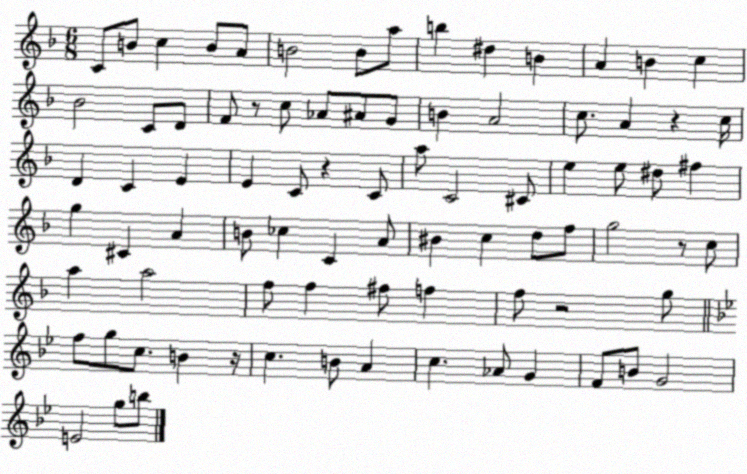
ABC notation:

X:1
T:
M:6/8
L:1/8
K:F
C =B c2 =B A | =B4 =B a | =b2 ^d2 =B2 | A2 =B2 c2 |
B4 C D | F z c _A ^A G | =B2 A4 | c3/2 A2 z2 c/2 |
D2 C2 E2 | E2 C z2 C | a C4 ^C | e2 e ^d ^f2 |
g2 ^C2 A2 | =B _c2 =C2 A | ^B2 c2 d f | g4 z c |
a2 a4 | f f2 ^f =f2 | f z4 g ||
K:Bb
f g c3/2 =B2 z/2 | c3 =B A2 | c3 _A G2 | F =B G4 |
=E4 g =b |]